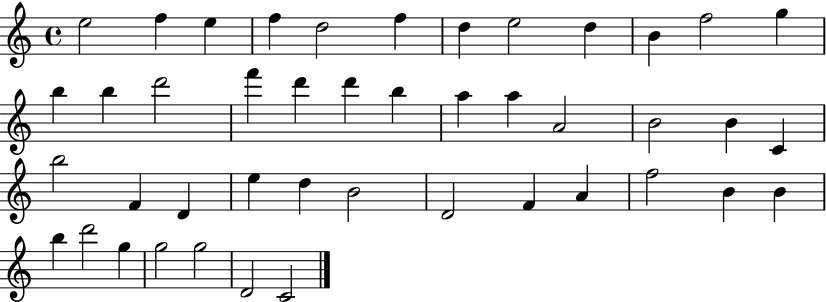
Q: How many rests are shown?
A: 0